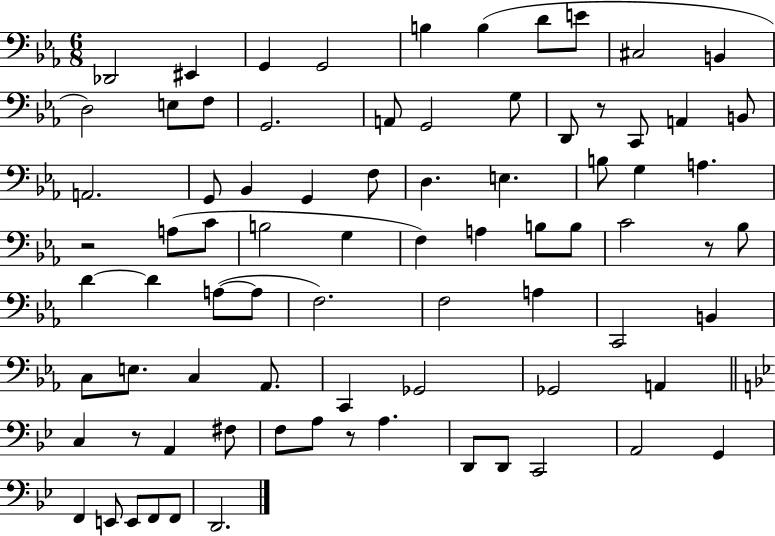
{
  \clef bass
  \numericTimeSignature
  \time 6/8
  \key ees \major
  des,2 eis,4 | g,4 g,2 | b4 b4( d'8 e'8 | cis2 b,4 | \break d2) e8 f8 | g,2. | a,8 g,2 g8 | d,8 r8 c,8 a,4 b,8 | \break a,2. | g,8 bes,4 g,4 f8 | d4. e4. | b8 g4 a4. | \break r2 a8( c'8 | b2 g4 | f4) a4 b8 b8 | c'2 r8 bes8 | \break d'4~ d'4 a8~( a8 | f2.) | f2 a4 | c,2 b,4 | \break c8 e8. c4 aes,8. | c,4 ges,2 | ges,2 a,4 | \bar "||" \break \key bes \major c4 r8 a,4 fis8 | f8 a8 r8 a4. | d,8 d,8 c,2 | a,2 g,4 | \break f,4 e,8 e,8 f,8 f,8 | d,2. | \bar "|."
}